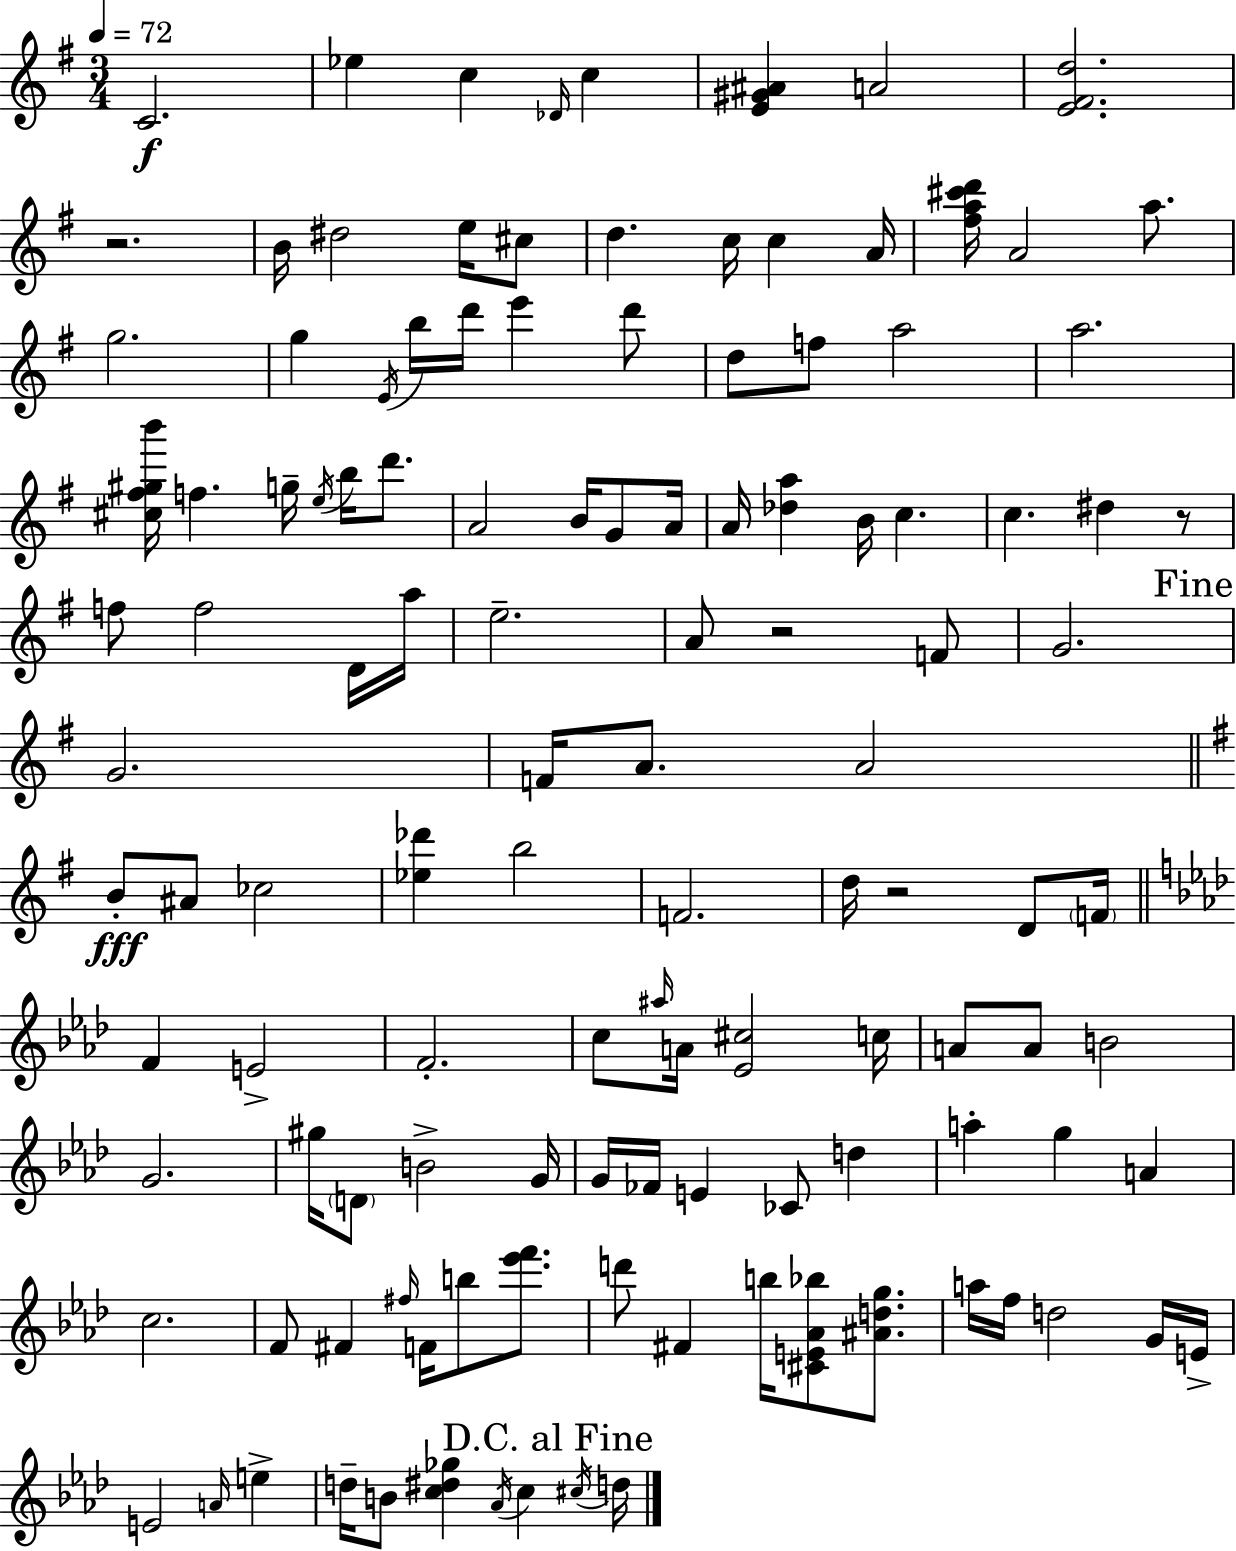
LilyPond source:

{
  \clef treble
  \numericTimeSignature
  \time 3/4
  \key e \minor
  \tempo 4 = 72
  c'2.\f | ees''4 c''4 \grace { des'16 } c''4 | <e' gis' ais'>4 a'2 | <e' fis' d''>2. | \break r2. | b'16 dis''2 e''16 cis''8 | d''4. c''16 c''4 a'16 | <fis'' a'' cis''' d'''>16 a'2 a''8. | \break g''2. | g''4 \acciaccatura { e'16 } b''16 d'''16 e'''4 d'''8 | d''8 f''8 a''2 | a''2. | \break <cis'' fis'' gis'' b'''>16 f''4. g''16-- \acciaccatura { e''16 } b''16 d'''8. | a'2 b'16 g'8 a'16 | a'16 <des'' a''>4 b'16 c''4. | c''4. dis''4 r8 | \break f''8 f''2 d'16 a''16 | e''2.-- | a'8 r2 f'8 | g'2. | \break \once \override Score.RehearsalMark.break-visibility = #begin-of-line-invisible \once \override Score.RehearsalMark.self-alignment-X = #RIGHT \mark "Fine" g'2. | f'16 a'8. a'2 | \bar "||" \break \key g \major b'8-.\fff ais'8 ces''2 | <ees'' des'''>4 b''2 | f'2. | d''16 r2 d'8 \parenthesize f'16 | \break \bar "||" \break \key aes \major f'4 e'2-> | f'2.-. | c''8 \grace { ais''16 } a'16 <ees' cis''>2 c''16 | a'8 a'8 b'2 | \break g'2. | gis''16 \parenthesize d'8 b'2-> g'16 | g'16 fes'16 e'4 ces'8 d''4 | a''4-. g''4 a'4 | \break c''2. | f'8 fis'4 \grace { fis''16 } f'16 b''8 <ees''' f'''>8. | d'''8 fis'4 b''16 <cis' e' aes' bes''>8 <ais' d'' g''>8. | a''16 f''16 d''2 g'16 e'16-> | \break e'2 \grace { a'16 } e''4-> | d''16-- b'8 <c'' dis'' ges''>4 \acciaccatura { aes'16 } c''4 \acciaccatura { cis''16 } d''16 | \once \override Score.RehearsalMark.break-visibility = #begin-of-line-invisible \once \override Score.RehearsalMark.self-alignment-X = #RIGHT \mark "D.C. al Fine" \bar "|."
}